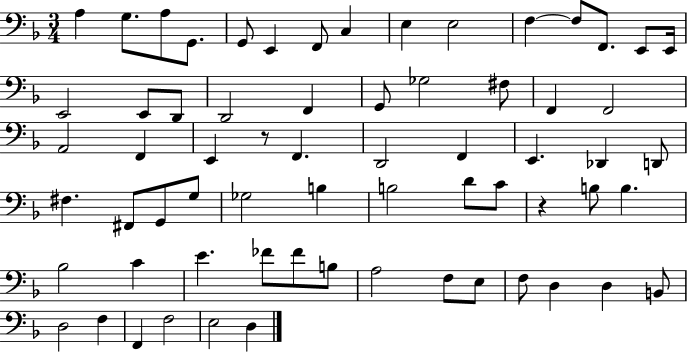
{
  \clef bass
  \numericTimeSignature
  \time 3/4
  \key f \major
  a4 g8. a8 g,8. | g,8 e,4 f,8 c4 | e4 e2 | f4~ f8 f,8. e,8 e,16 | \break e,2 e,8 d,8 | d,2 f,4 | g,8 ges2 fis8 | f,4 f,2 | \break a,2 f,4 | e,4 r8 f,4. | d,2 f,4 | e,4. des,4 d,8 | \break fis4. fis,8 g,8 g8 | ges2 b4 | b2 d'8 c'8 | r4 b8 b4. | \break bes2 c'4 | e'4. fes'8 fes'8 b8 | a2 f8 e8 | f8 d4 d4 b,8 | \break d2 f4 | f,4 f2 | e2 d4 | \bar "|."
}